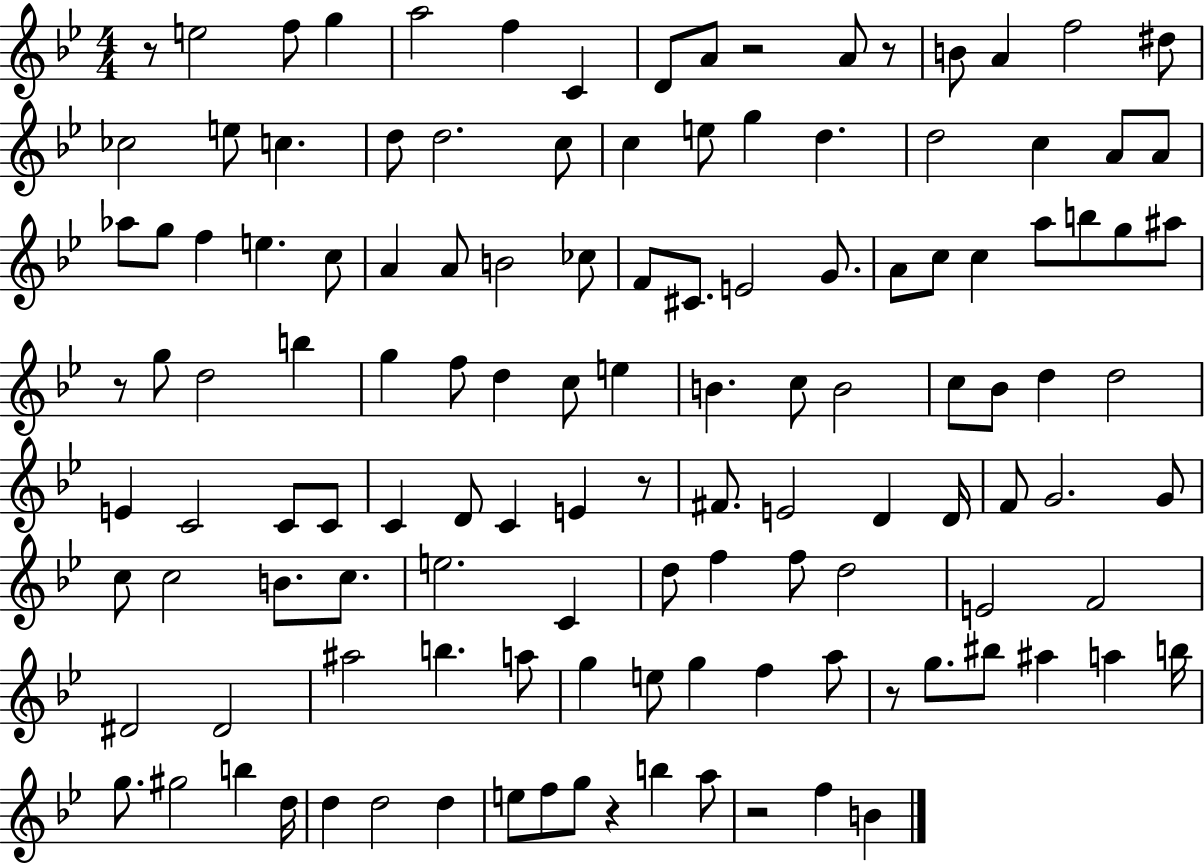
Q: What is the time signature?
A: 4/4